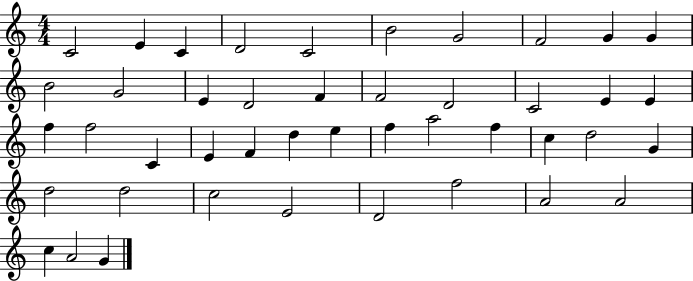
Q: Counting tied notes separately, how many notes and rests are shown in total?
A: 44